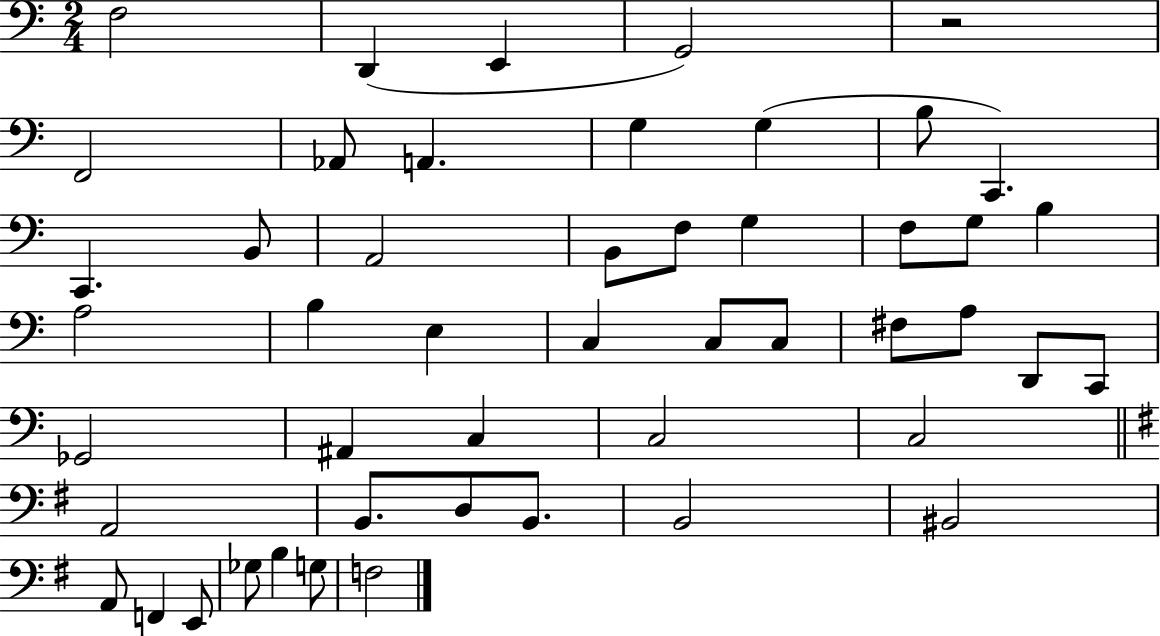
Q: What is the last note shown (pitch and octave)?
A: F3